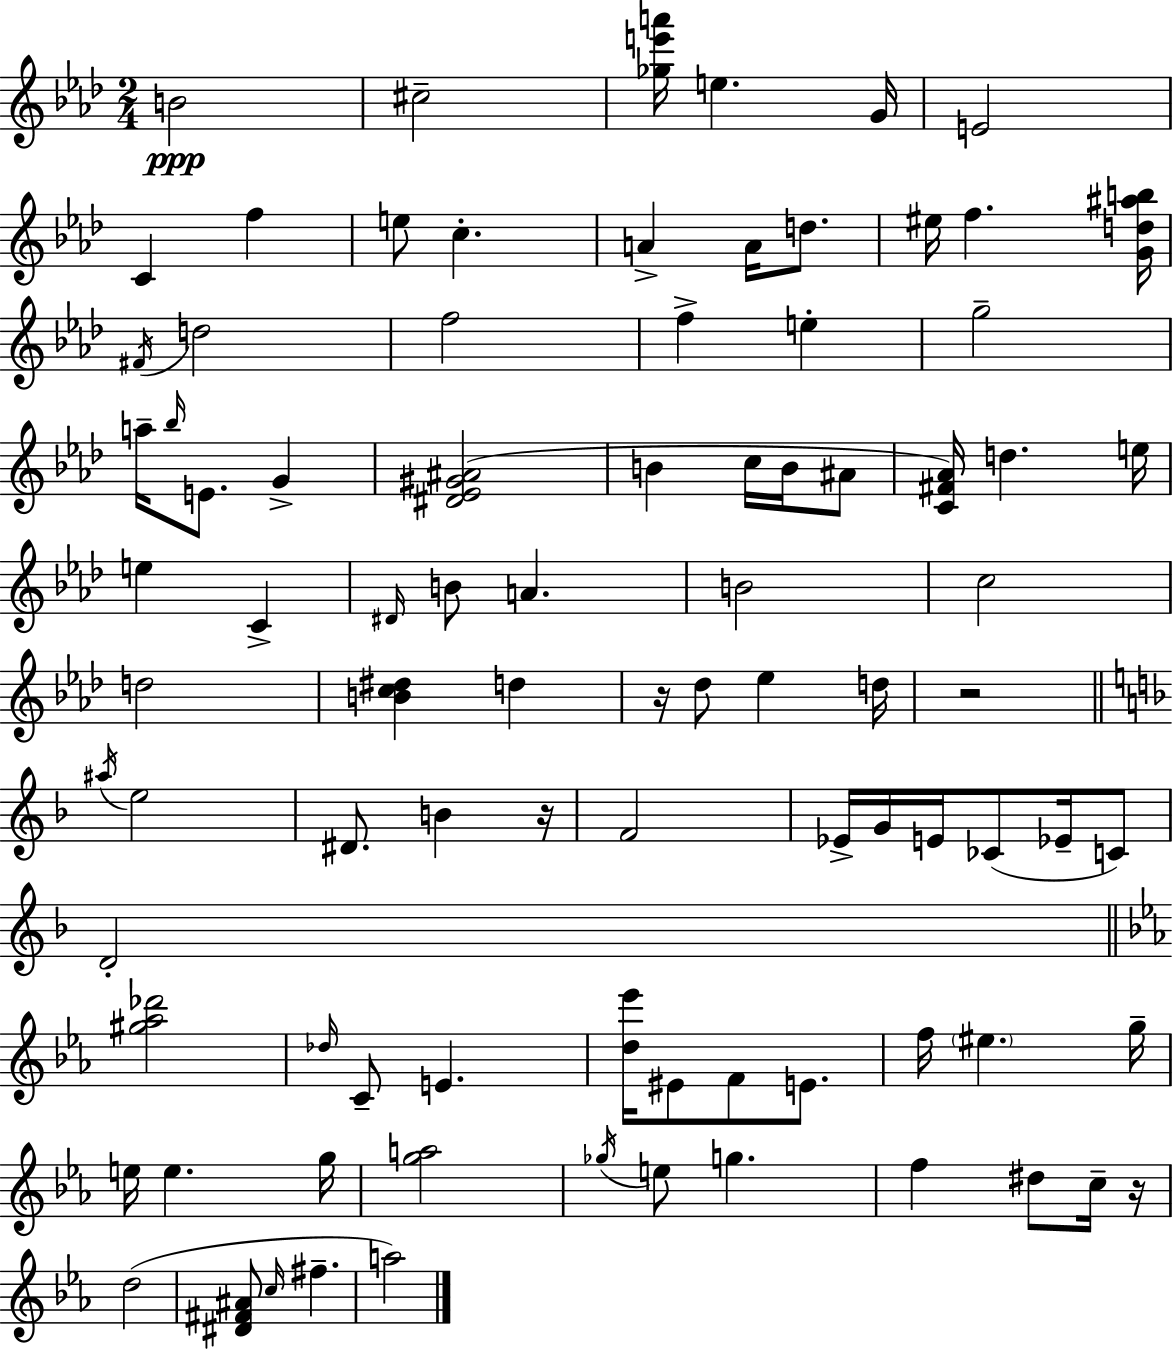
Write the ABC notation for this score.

X:1
T:
M:2/4
L:1/8
K:Ab
!ppp!=B4 | !tenuto!^c4 | [_g=e'=a']/2 =e3 =G/2 | =E4 |
C2 f2 | =e .c3 | !accent!=A2 =A/2 =d3/2 | ^e/2 f3 [G=d^a=b]/2 |
{/^F/2} =d4 | f4 | !accent!f2 .=e2 | !tenuto!g4 |
!tenuto!=a/2 {b/2} =E3/2 !accent!G2 | ([^DE^G^A]4 | =B2 c/2 =B/2 ^A | [C^FA]/2) =d3 =e/2 |
=e2 !accent!C2 | {^D/2} =B =A3 | =B4 | c4 |
=d4 | [=Bc^d]2 =d2 | z/2 d e2 =d/2 | z4 ||
K:F
{/^a/2} e4 | ^D3/2 =B2 z/2 | F4 | !accent!_E/2 G/2 =E/2 (_C !tenuto!_E/2 =C) |
.D4 ||
K:Eb
[^ga_d']4 | {_d/2} !tenuto!C =E3 | [de']/2 ^E F =E3/2 | f/2 ^e3 !tenuto!g/2 |
=e/2 =e3 g/2 | [g=a]4 | {/_g/2} =e =g3 | f2 ^d !tenuto!c/2 z/2 |
(d4 | [^D^F^A] {c/2} !tenuto!^f3 | =a4) |]